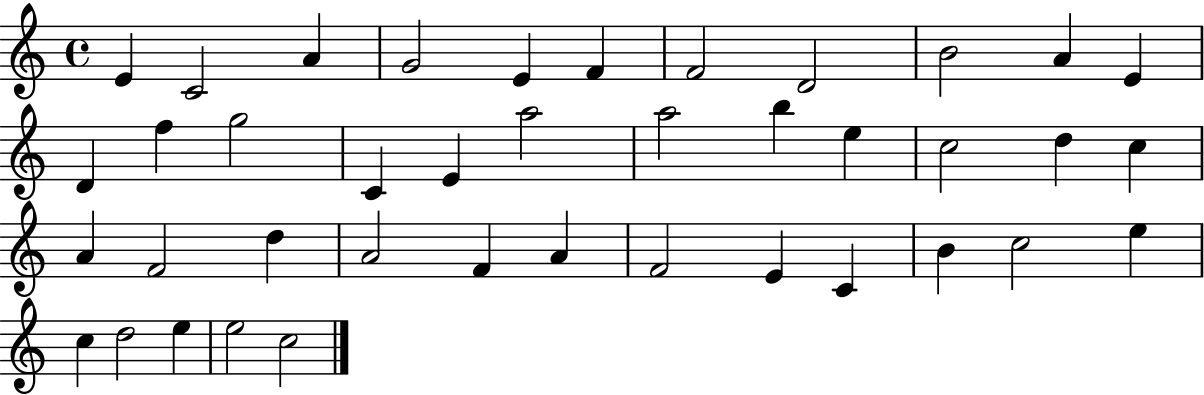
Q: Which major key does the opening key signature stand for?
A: C major